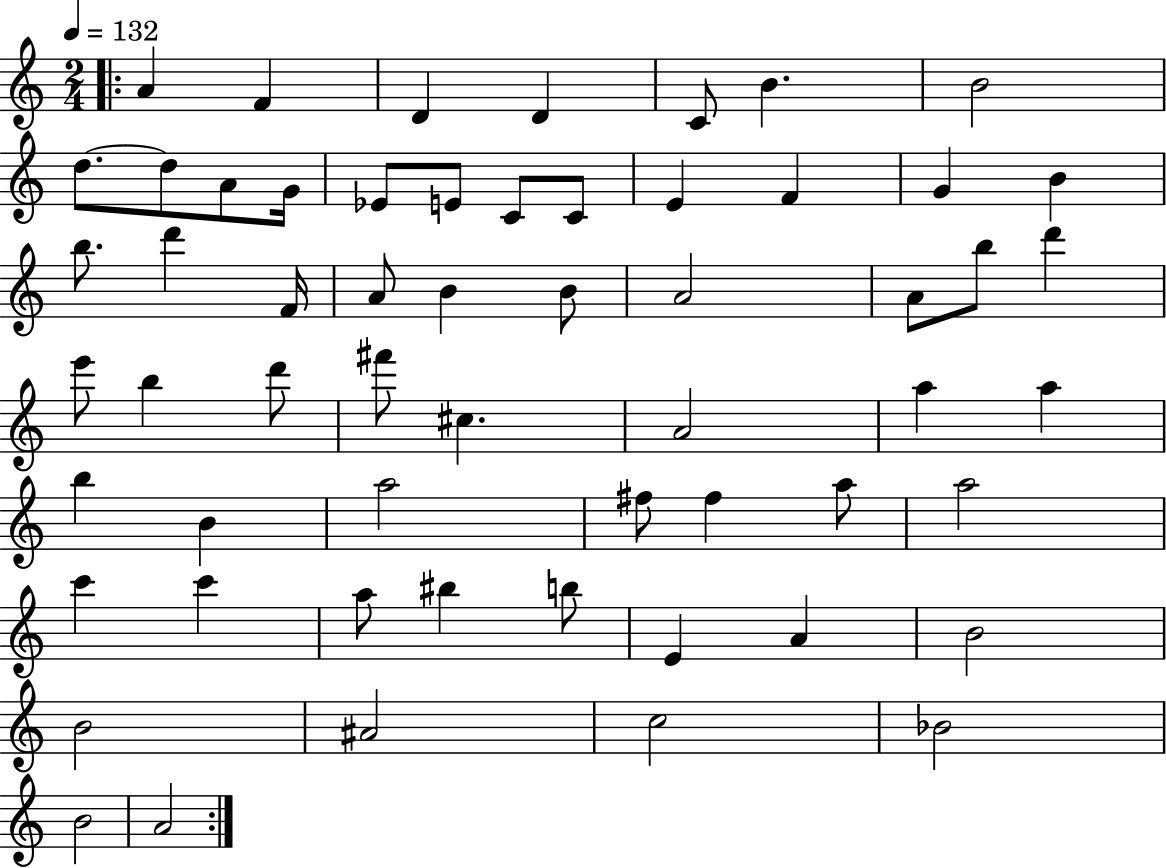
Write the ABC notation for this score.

X:1
T:
M:2/4
L:1/8
Q:1/4=132
K:C
|: A2 F2 | D2 D2 | C B3 | B4 |
d3/2- d A G/2 | _E =E C C | E2 F2 | G2 B2 |
b3/2 d'2 F/2 | A B2 B | A4 | A b d'2 |
e' b2 d' | ^f' ^c3 | A4 | a2 a2 |
b2 B2 | a4 | ^f ^f2 a | a4 |
c'2 c'2 | a ^b2 =b | E2 A2 | B4 |
B4 | ^A4 | c4 | _B4 |
B4 | A4 :|